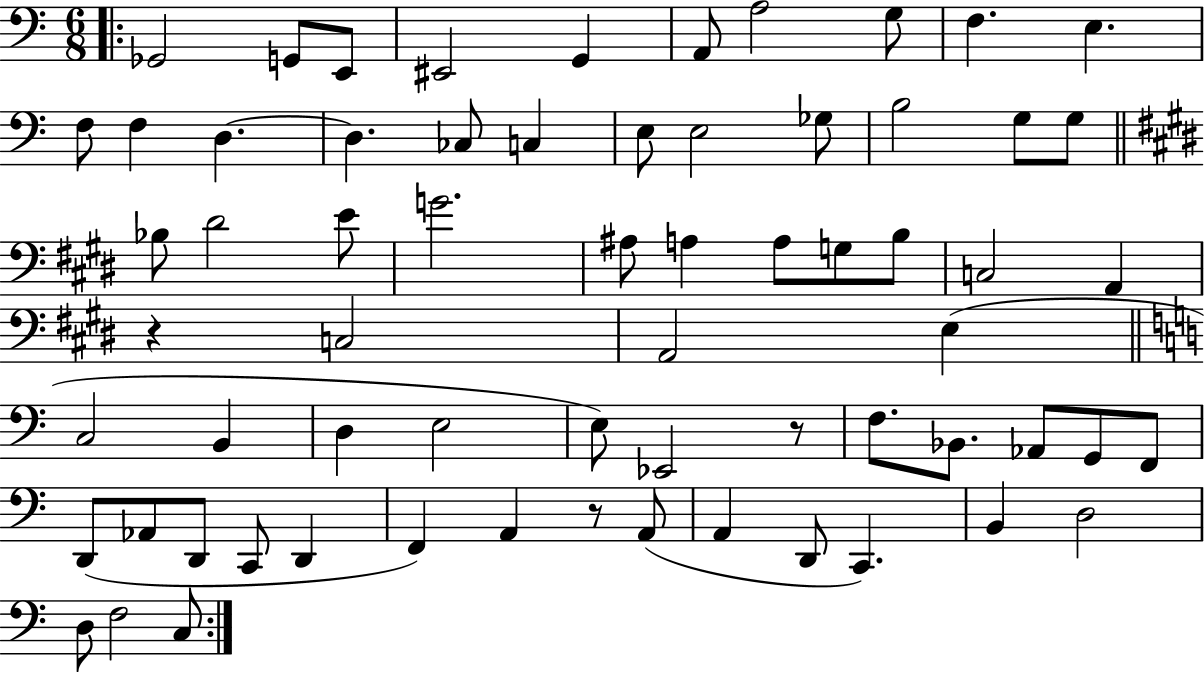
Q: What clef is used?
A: bass